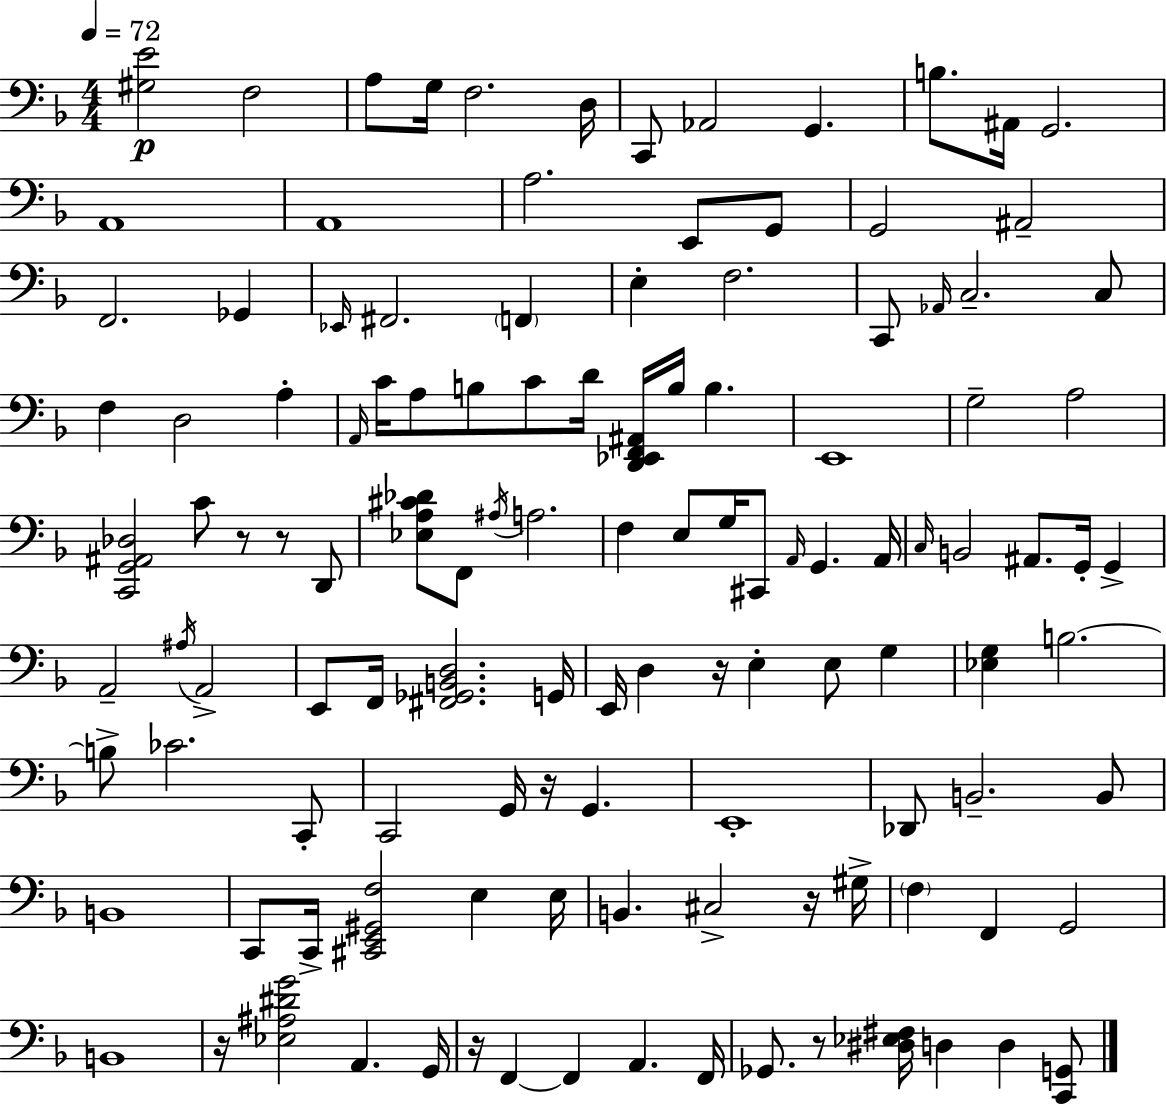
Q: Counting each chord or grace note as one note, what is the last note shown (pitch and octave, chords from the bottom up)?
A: [C2,G2]